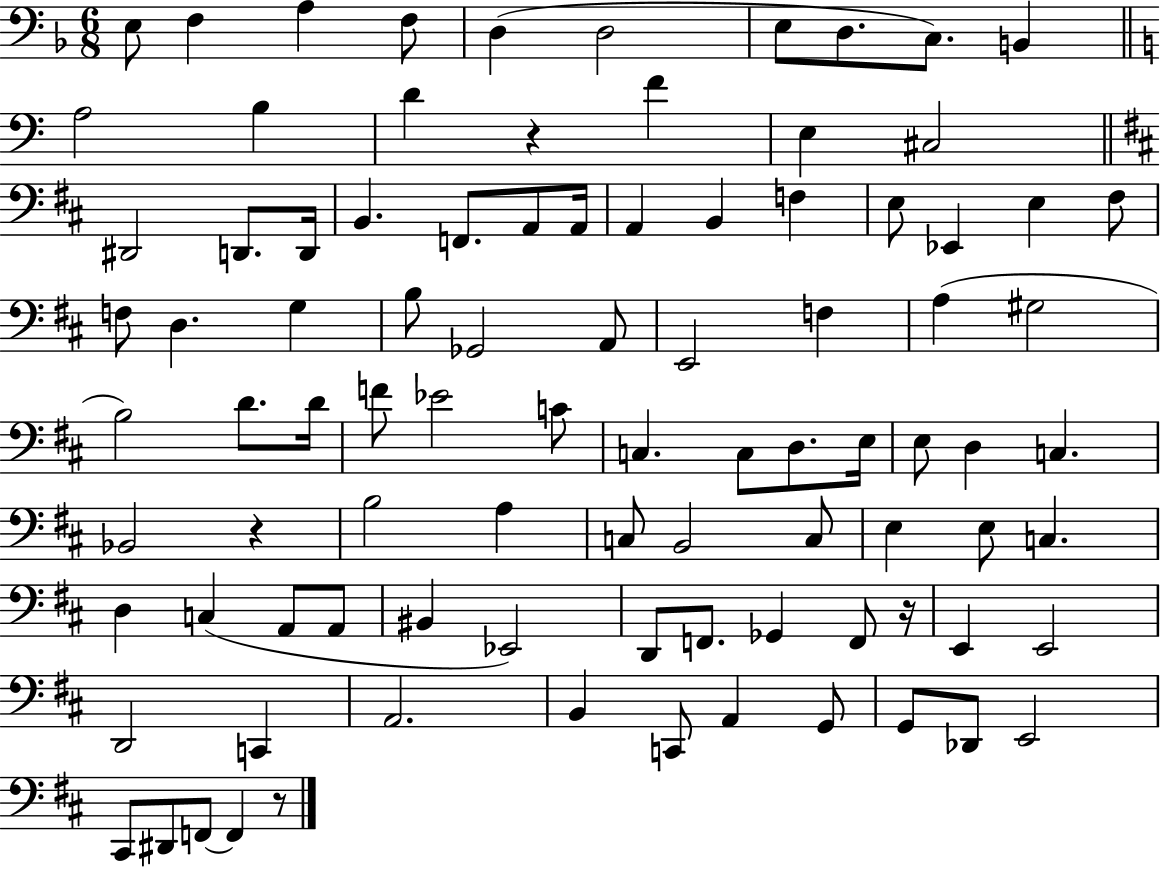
{
  \clef bass
  \numericTimeSignature
  \time 6/8
  \key f \major
  e8 f4 a4 f8 | d4( d2 | e8 d8. c8.) b,4 | \bar "||" \break \key a \minor a2 b4 | d'4 r4 f'4 | e4 cis2 | \bar "||" \break \key d \major dis,2 d,8. d,16 | b,4. f,8. a,8 a,16 | a,4 b,4 f4 | e8 ees,4 e4 fis8 | \break f8 d4. g4 | b8 ges,2 a,8 | e,2 f4 | a4( gis2 | \break b2) d'8. d'16 | f'8 ees'2 c'8 | c4. c8 d8. e16 | e8 d4 c4. | \break bes,2 r4 | b2 a4 | c8 b,2 c8 | e4 e8 c4. | \break d4 c4( a,8 a,8 | bis,4 ees,2) | d,8 f,8. ges,4 f,8 r16 | e,4 e,2 | \break d,2 c,4 | a,2. | b,4 c,8 a,4 g,8 | g,8 des,8 e,2 | \break cis,8 dis,8 f,8~ f,4 r8 | \bar "|."
}